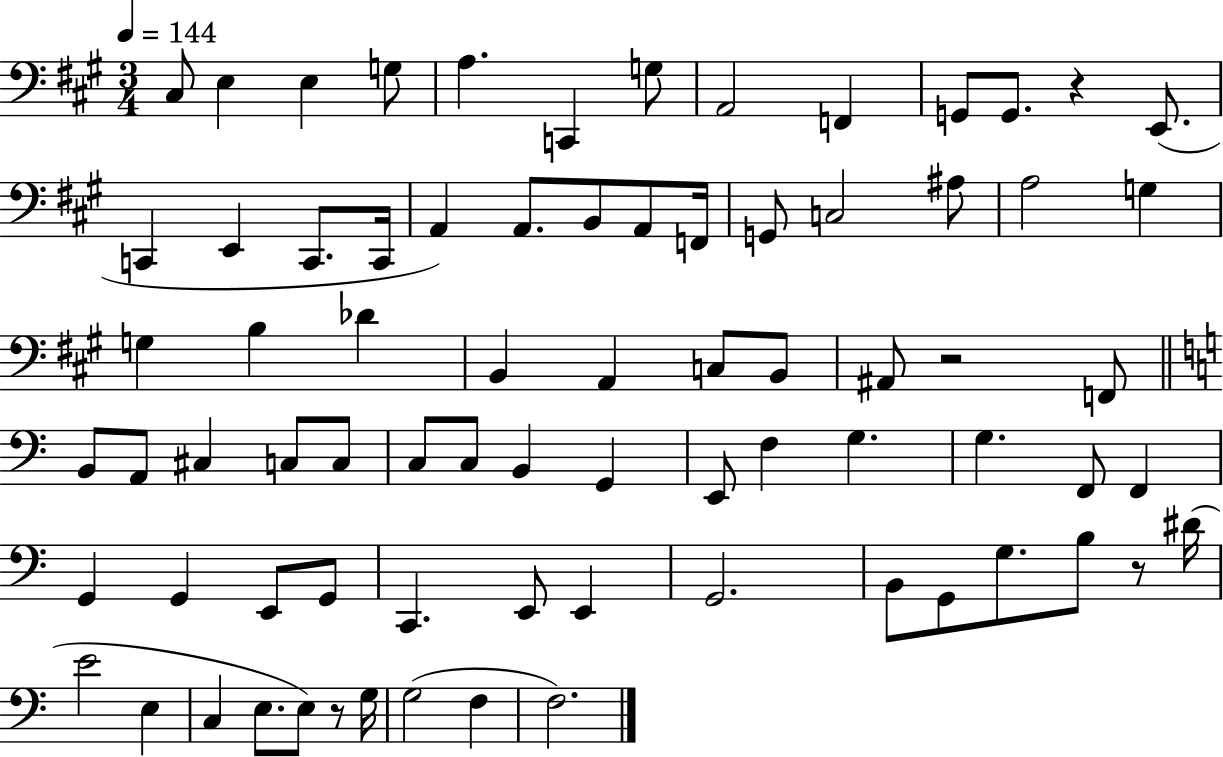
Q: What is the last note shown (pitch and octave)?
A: F3